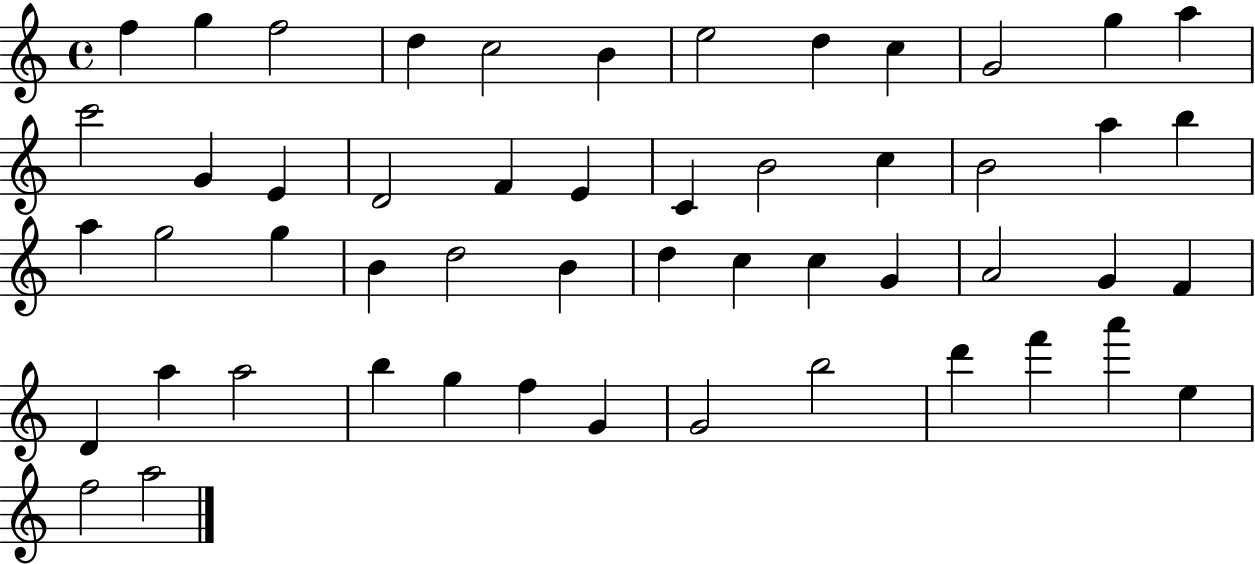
X:1
T:
M:C
L:1/8
K:C
f2 g2 f4 | d2 c4 B2 | e4 d2 c2 | G4 g2 a2 |
c'4 G2 E2 | D4 F2 E2 | C2 B4 c2 | B4 a2 b2 |
a2 g4 g2 | B2 d4 B2 | d2 c2 c2 G2 | A4 G2 F2 |
D2 a2 a4 | b2 g2 f2 G2 | G4 b4 | d'2 f'2 a'2 e2 |
f4 a4 |]